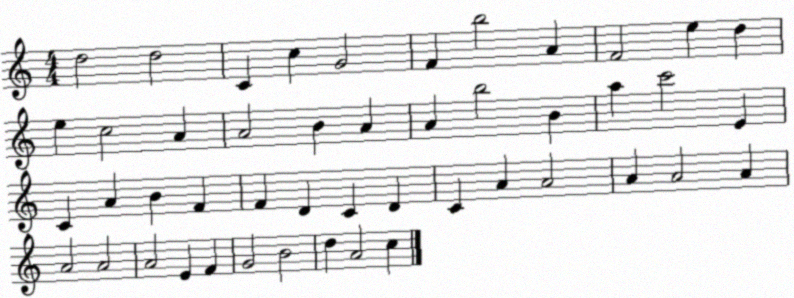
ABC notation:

X:1
T:
M:4/4
L:1/8
K:C
d4 d4 | C2 c2 G4 | F2 b4 A2 | F4 e2 d2 |
e2 c4 A2 | A4 B2 A2 | A2 b4 B2 | a2 c'4 E2 |
C2 A2 B2 F2 | F2 D2 C2 D2 | C2 A2 A4 | A2 A4 A2 |
A4 A4 | A4 E2 F2 | G4 B4 | d2 A4 c2 |]